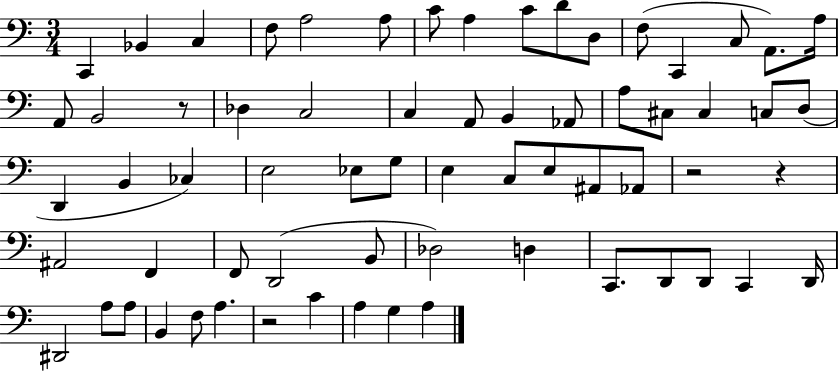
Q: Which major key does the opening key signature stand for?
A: C major